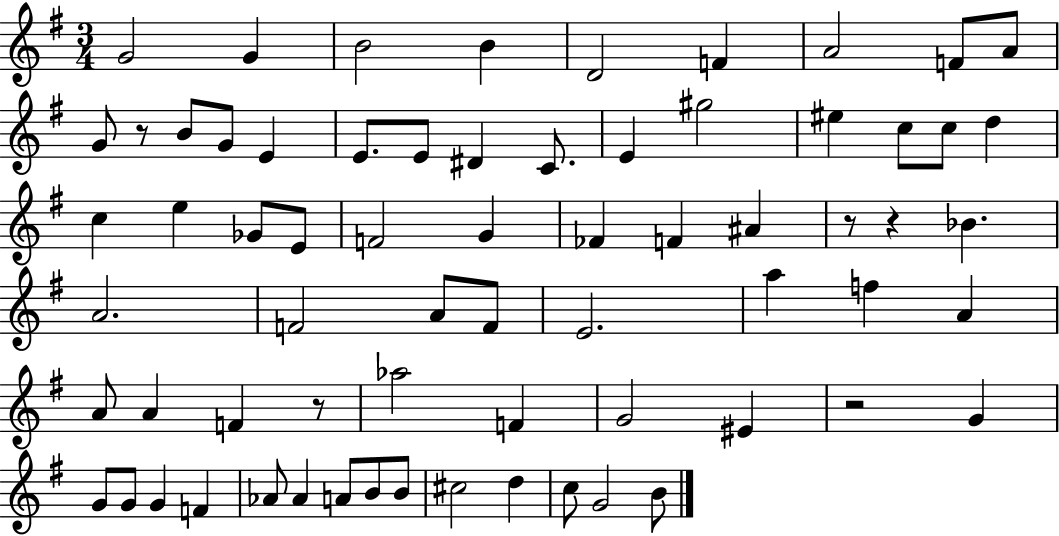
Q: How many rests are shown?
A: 5